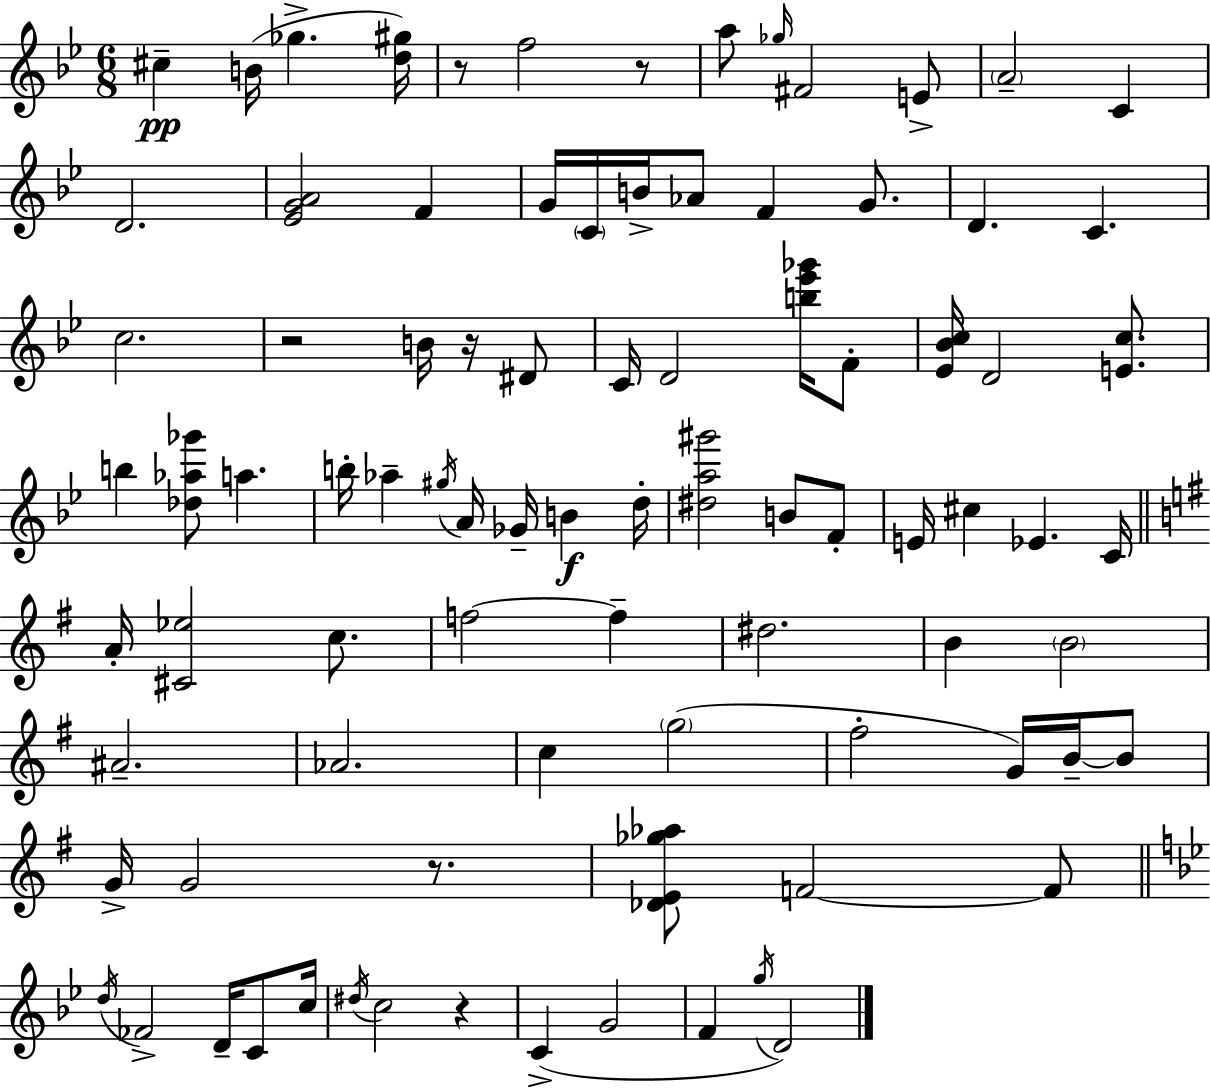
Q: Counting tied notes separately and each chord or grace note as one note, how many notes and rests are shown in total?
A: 88